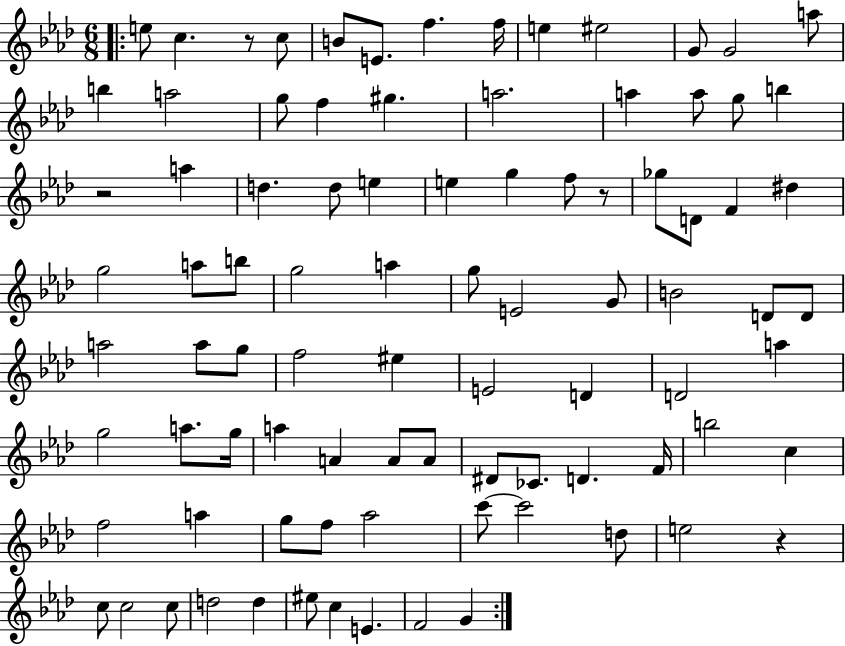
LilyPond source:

{
  \clef treble
  \numericTimeSignature
  \time 6/8
  \key aes \major
  \repeat volta 2 { \bar ".|:" e''8 c''4. r8 c''8 | b'8 e'8. f''4. f''16 | e''4 eis''2 | g'8 g'2 a''8 | \break b''4 a''2 | g''8 f''4 gis''4. | a''2. | a''4 a''8 g''8 b''4 | \break r2 a''4 | d''4. d''8 e''4 | e''4 g''4 f''8 r8 | ges''8 d'8 f'4 dis''4 | \break g''2 a''8 b''8 | g''2 a''4 | g''8 e'2 g'8 | b'2 d'8 d'8 | \break a''2 a''8 g''8 | f''2 eis''4 | e'2 d'4 | d'2 a''4 | \break g''2 a''8. g''16 | a''4 a'4 a'8 a'8 | dis'8 ces'8. d'4. f'16 | b''2 c''4 | \break f''2 a''4 | g''8 f''8 aes''2 | c'''8~ c'''2 d''8 | e''2 r4 | \break c''8 c''2 c''8 | d''2 d''4 | eis''8 c''4 e'4. | f'2 g'4 | \break }
}